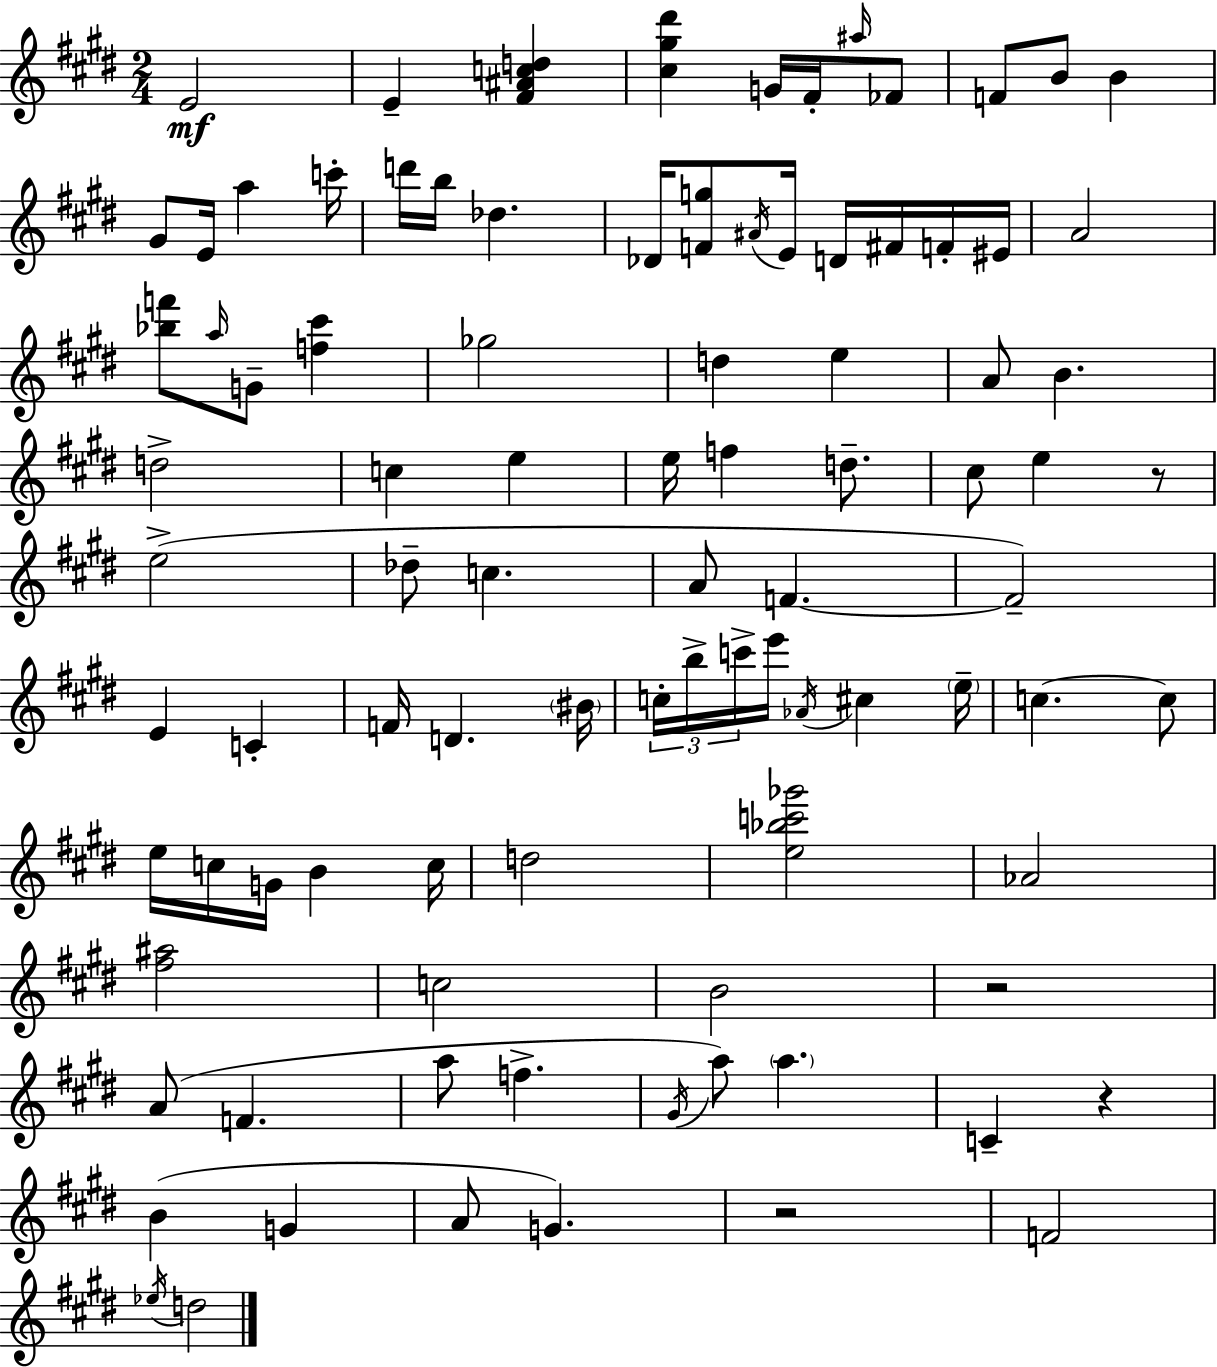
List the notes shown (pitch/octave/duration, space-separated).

E4/h E4/q [F#4,A#4,C5,D5]/q [C#5,G#5,D#6]/q G4/s F#4/s {A#5/s} Fb4/e F4/e B4/e B4/q G#4/e E4/s A5/q C6/s D6/s B5/s Db5/q. Db4/s [F4,G5]/e {A#4/s} E4/s D4/s F#4/s F4/s E#4/s A4/h [Bb5,F6]/e {A5/s} G4/e [F5,C#6]/q Gb5/h D5/q E5/q A4/e B4/q. D5/h C5/q E5/q E5/s F5/q D5/e. C#5/e E5/q R/e E5/h Db5/e C5/q. A4/e F4/q. F4/h E4/q C4/q F4/s D4/q. B#4/s 3(C5/s B5/s C6/s) E6/s {Ab4/s} C#5/q E5/s C5/q. C5/e E5/s C5/s G4/s B4/q C5/s D5/h [E5,Bb5,C6,Gb6]/h Ab4/h [F#5,A#5]/h C5/h B4/h R/h A4/e F4/q. A5/e F5/q. {G#4/s} A5/e A5/q. C4/q R/q B4/q G4/q A4/e G4/q. R/h F4/h {Eb5/s} D5/h